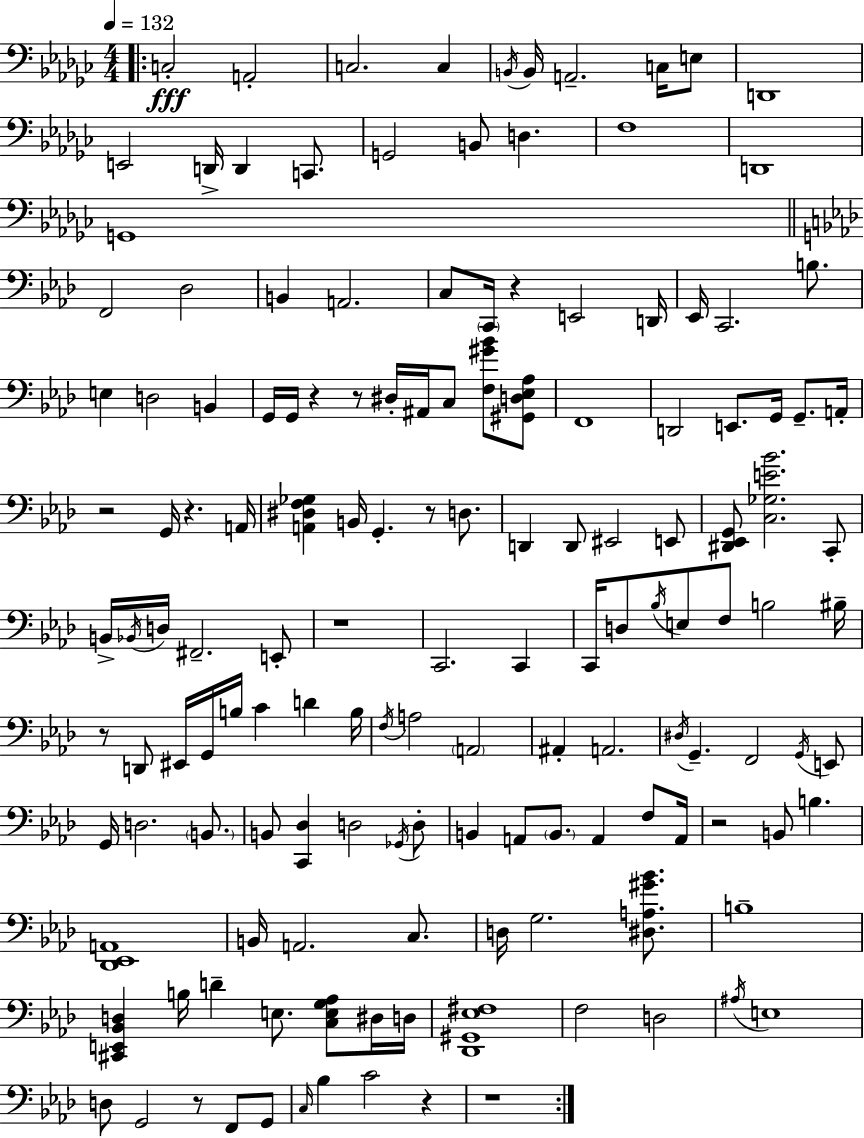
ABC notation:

X:1
T:
M:4/4
L:1/8
Q:1/4=132
K:Ebm clef=bass
|: !fff!.=C,4 .=A,,4 | =C,6 =C,2 | {/=B,,/2} =B,,/2 !tenuto!=A,,6 =C,/2 =E, | =D,,8 |
=E,,4 !accent!=D,,/2 =D,,2 =C,,3/2 | =G,,4 =B,, =D,3 | F,8 | =D,,8 |
=G,,8 ||
K:Ab clef=bass
F,,4 D,4 | =B,,2 =A,,6 | C, C,,/2 z2 =E,,4 =D,,/2 | E,,/2 C,,6 =B,3/2 |
=E,2 =D,4 =B,,2 | G,,/2 G,,/2 z2 z .^D,/2 ^A,,/2 C, [F,^GB] [^G,,=D,E,_A,] | F,,8 | =D,,4 =E,,3/2 G,,/2 !tenuto!G,,3/2 .=A,,/2 |
z4 G,,/2 z3 =A,,/2 | [=A,,^D,F,_G,]2 =B,,/2 .=G,,3 z =D,3/2 | =D,,2 =D,, ^E,,4 =E,, | [^D,,E,,G,,] [C,_G,=EB]6 .C,, |
!accent!=B,,/2 {/_B,,/2} =D,/2 !tenuto!^F,,6 .=E,, | z8 | C,,6 C,,2 | C,,/2 =D, {/B,/2} =E, F, =B,4 !tenuto!^B,/2 |
z =D,, ^E,,/2 G,,/2 =B,/2 C2 =D2 =B,/2 | {/F,/2} =A,4 =A,,4 | .^A,,2 =A,,6 | {/^D,/2} !tenuto!G,,3 F,,4 {/G,,/2} =E,, |
G,,/2 =D,6 =B,,3/2 | =B,, [C,,D,]2 =D,4 {/_G,,/2} .=D, | =B,,2 =A,, =B,,3/2 =A,,2 F, =A,,/2 | z4 =B,, =B,3 |
[D,,E,,=A,,]8 | =B,,/2 =A,,6 C,3/2 | =D,/2 G,6 [^D,=A,^GB]3/2 | !tenuto!=B,8 |
[^C,,=E,,B,,=D,]2 =B,/2 !tenuto!=D2 =E,3/2 [=C,=E,G,A,] ^D,/2 =D,/2 | [D,,^G,,E,^F,]8 | F,4 =D,4 | {/^A,/2} =E,8 |
=D, G,,4 z F,, G,, | {C,/2} B,2 C4 z2 | z8 :|